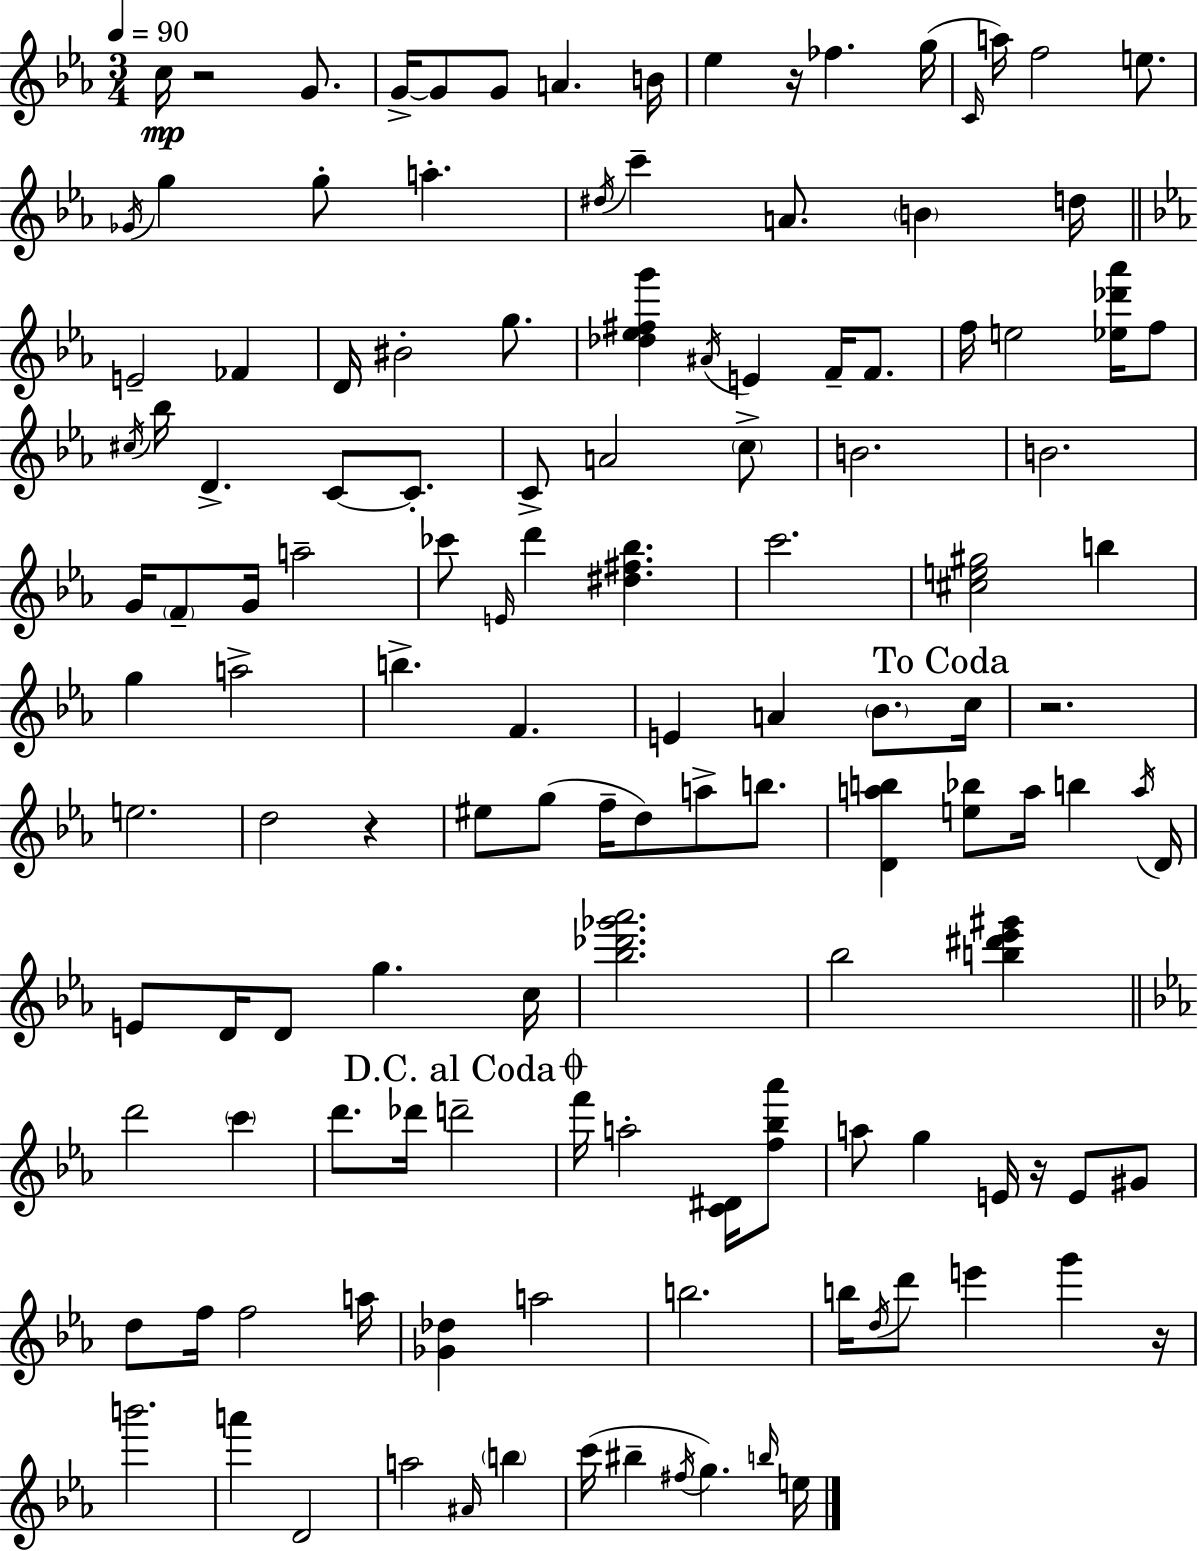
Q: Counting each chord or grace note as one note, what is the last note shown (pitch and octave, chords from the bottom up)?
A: E5